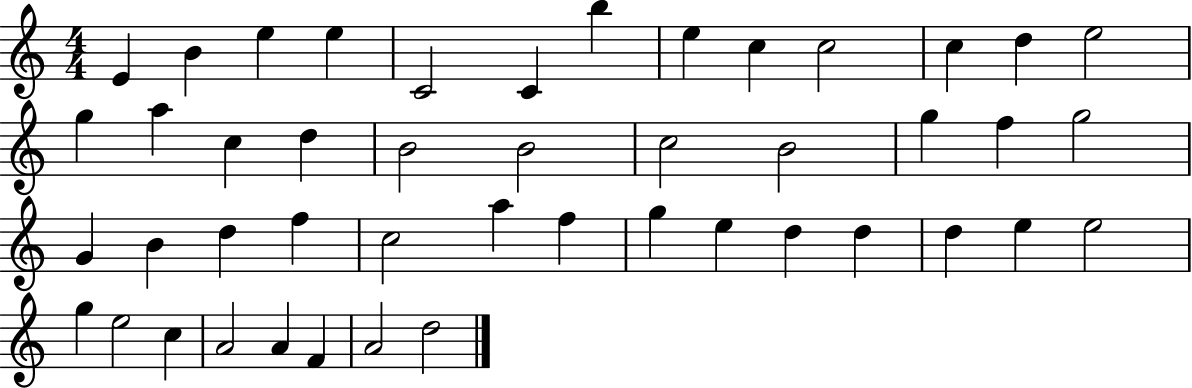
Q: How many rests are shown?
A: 0